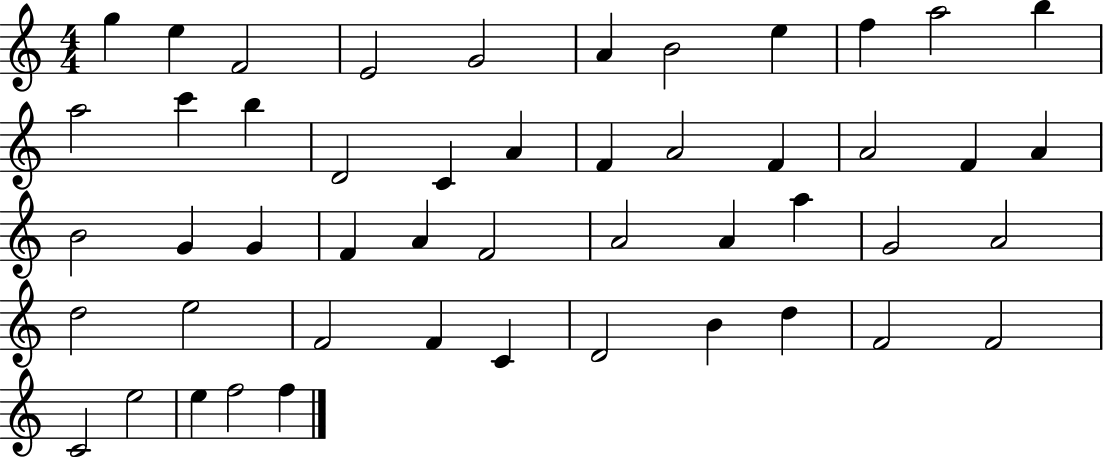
{
  \clef treble
  \numericTimeSignature
  \time 4/4
  \key c \major
  g''4 e''4 f'2 | e'2 g'2 | a'4 b'2 e''4 | f''4 a''2 b''4 | \break a''2 c'''4 b''4 | d'2 c'4 a'4 | f'4 a'2 f'4 | a'2 f'4 a'4 | \break b'2 g'4 g'4 | f'4 a'4 f'2 | a'2 a'4 a''4 | g'2 a'2 | \break d''2 e''2 | f'2 f'4 c'4 | d'2 b'4 d''4 | f'2 f'2 | \break c'2 e''2 | e''4 f''2 f''4 | \bar "|."
}